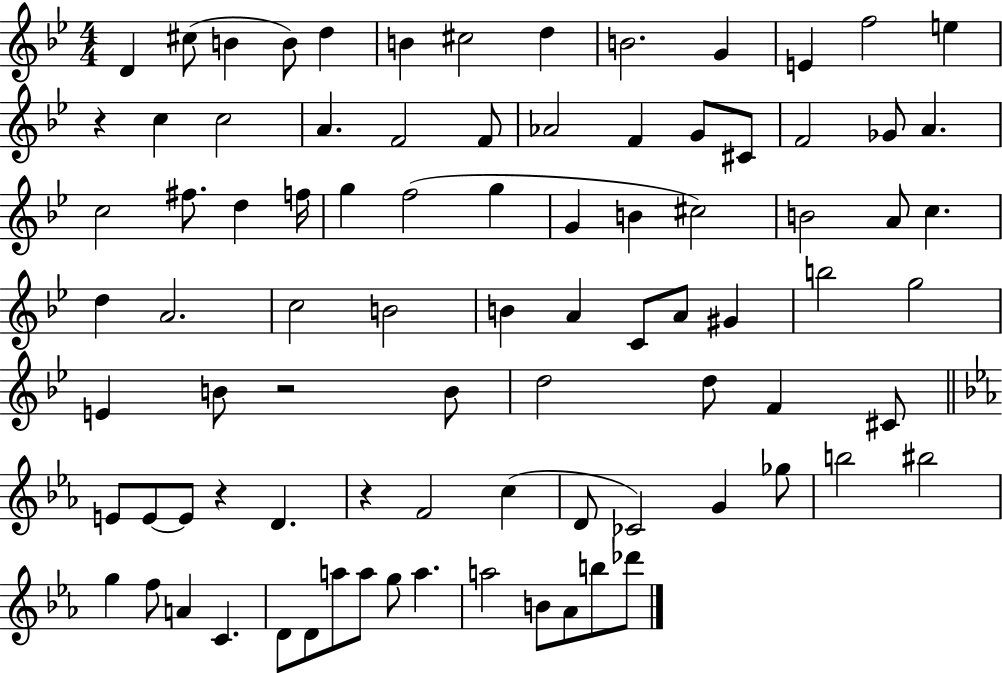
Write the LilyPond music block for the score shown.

{
  \clef treble
  \numericTimeSignature
  \time 4/4
  \key bes \major
  d'4 cis''8( b'4 b'8) d''4 | b'4 cis''2 d''4 | b'2. g'4 | e'4 f''2 e''4 | \break r4 c''4 c''2 | a'4. f'2 f'8 | aes'2 f'4 g'8 cis'8 | f'2 ges'8 a'4. | \break c''2 fis''8. d''4 f''16 | g''4 f''2( g''4 | g'4 b'4 cis''2) | b'2 a'8 c''4. | \break d''4 a'2. | c''2 b'2 | b'4 a'4 c'8 a'8 gis'4 | b''2 g''2 | \break e'4 b'8 r2 b'8 | d''2 d''8 f'4 cis'8 | \bar "||" \break \key ees \major e'8 e'8~ e'8 r4 d'4. | r4 f'2 c''4( | d'8 ces'2) g'4 ges''8 | b''2 bis''2 | \break g''4 f''8 a'4 c'4. | d'8 d'8 a''8 a''8 g''8 a''4. | a''2 b'8 aes'8 b''8 des'''8 | \bar "|."
}